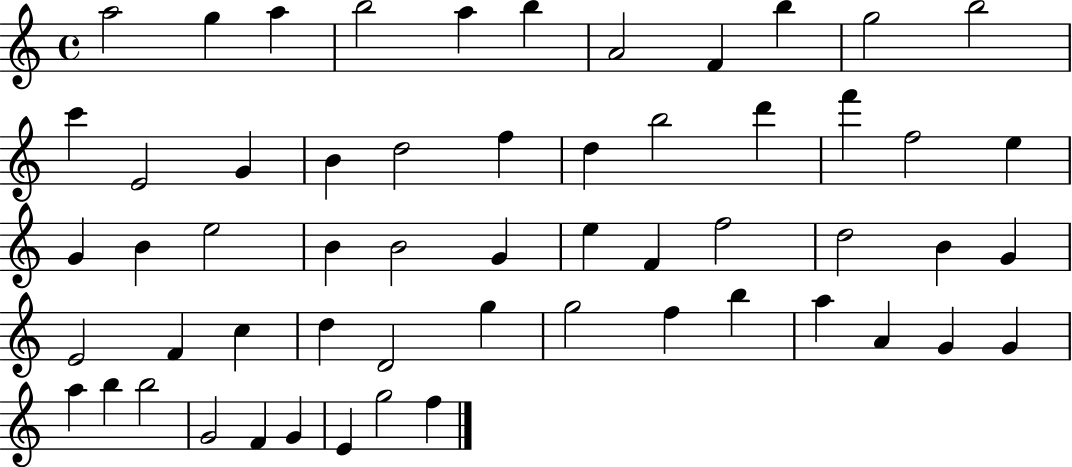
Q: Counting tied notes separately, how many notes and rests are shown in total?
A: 57